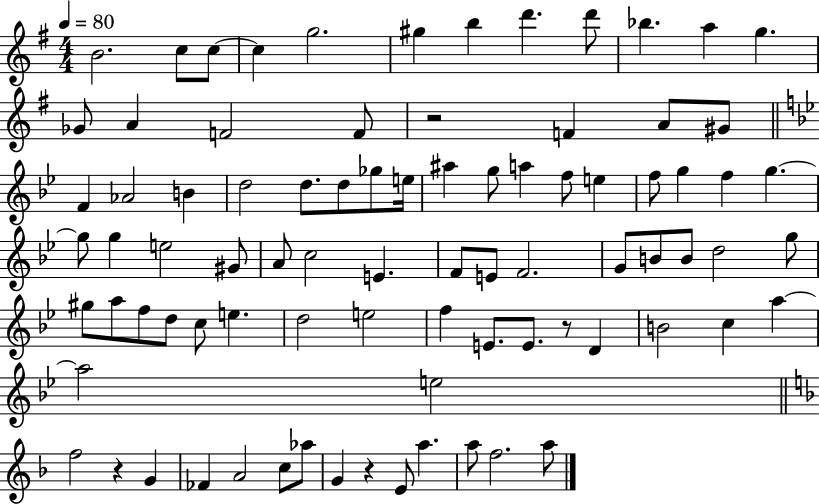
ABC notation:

X:1
T:
M:4/4
L:1/8
Q:1/4=80
K:G
B6 c c- | c2 g6 | ^g2 b2 d'3 d' | _b3 a2 g3 |
_G A2 =F4 =F | z4 =F2 A ^G ||
K:Bb
F2 _A4 =B2 | d4 d3/2 d _g =e/2 | ^a2 g =a2 f =e2 | f g2 f2 g3- |
g g2 =e4 ^G | A c4 =E3 | F =E F6 | G =B =B d4 g |
^g a f d c =e3 | d4 =e4 | f2 =E3/2 =E3/2 z D2 | =B4 c2 a2- |
a4 =e4 ||
K:F
f4 z2 G2 | _F2 A4 c _a | G2 z2 E a3 | a f6 a |]